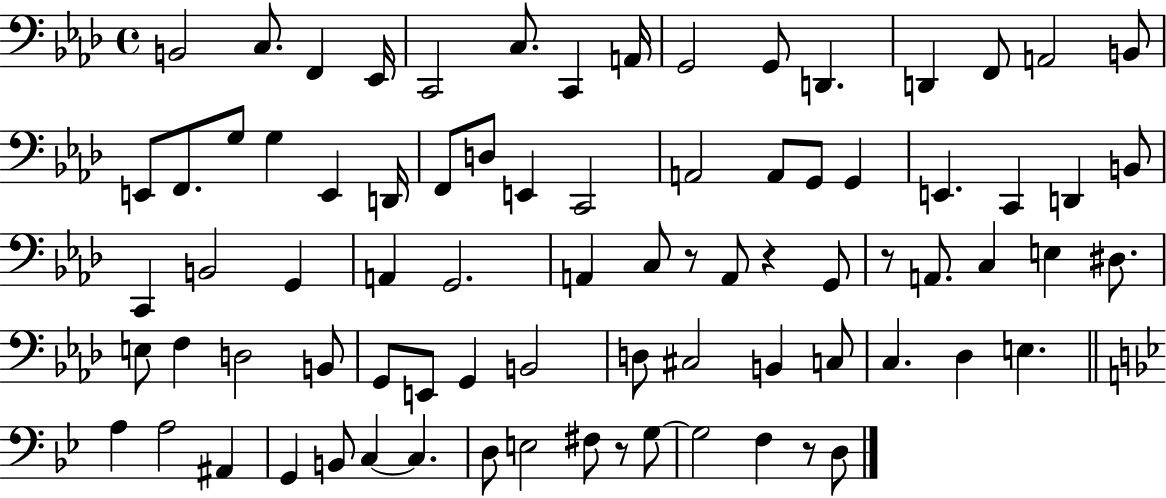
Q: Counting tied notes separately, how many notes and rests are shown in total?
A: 80